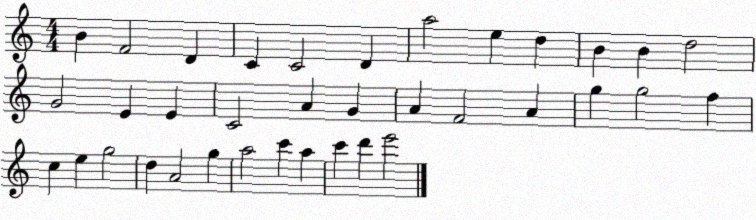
X:1
T:
M:4/4
L:1/8
K:C
B2 F4 D2 | C2 C4 D2 | a4 e2 d2 | B2 B2 d4 |
G4 E2 E2 | C4 A2 G2 | A2 F4 A2 | g2 g4 f2 |
c2 e2 g4 | d2 A4 g2 | a4 c'2 a2 | c'2 d'2 e'4 |]